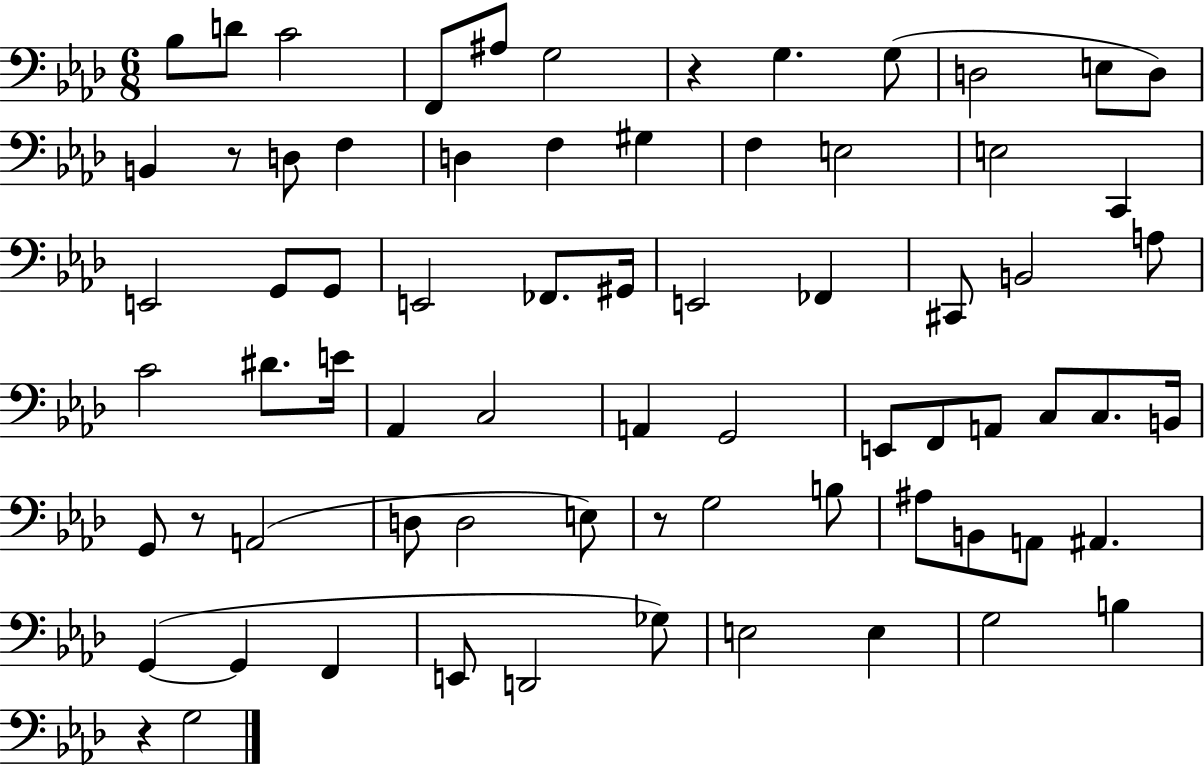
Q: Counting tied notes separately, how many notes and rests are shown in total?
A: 72